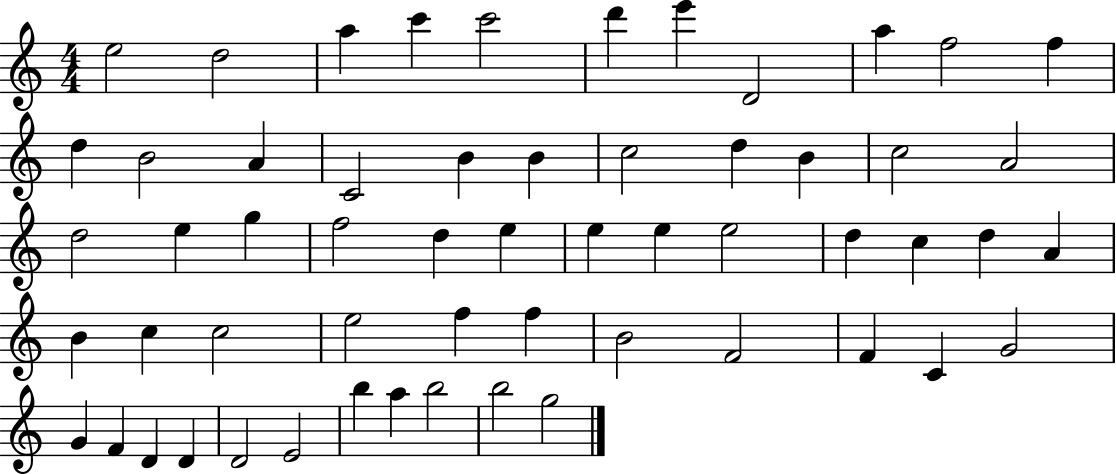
{
  \clef treble
  \numericTimeSignature
  \time 4/4
  \key c \major
  e''2 d''2 | a''4 c'''4 c'''2 | d'''4 e'''4 d'2 | a''4 f''2 f''4 | \break d''4 b'2 a'4 | c'2 b'4 b'4 | c''2 d''4 b'4 | c''2 a'2 | \break d''2 e''4 g''4 | f''2 d''4 e''4 | e''4 e''4 e''2 | d''4 c''4 d''4 a'4 | \break b'4 c''4 c''2 | e''2 f''4 f''4 | b'2 f'2 | f'4 c'4 g'2 | \break g'4 f'4 d'4 d'4 | d'2 e'2 | b''4 a''4 b''2 | b''2 g''2 | \break \bar "|."
}